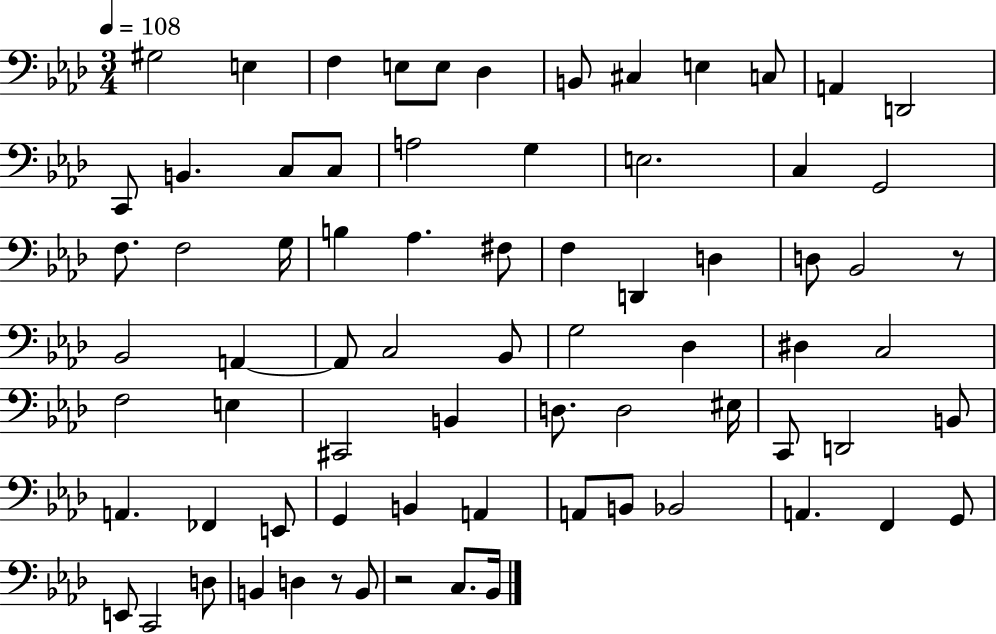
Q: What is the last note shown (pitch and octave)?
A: Bb2